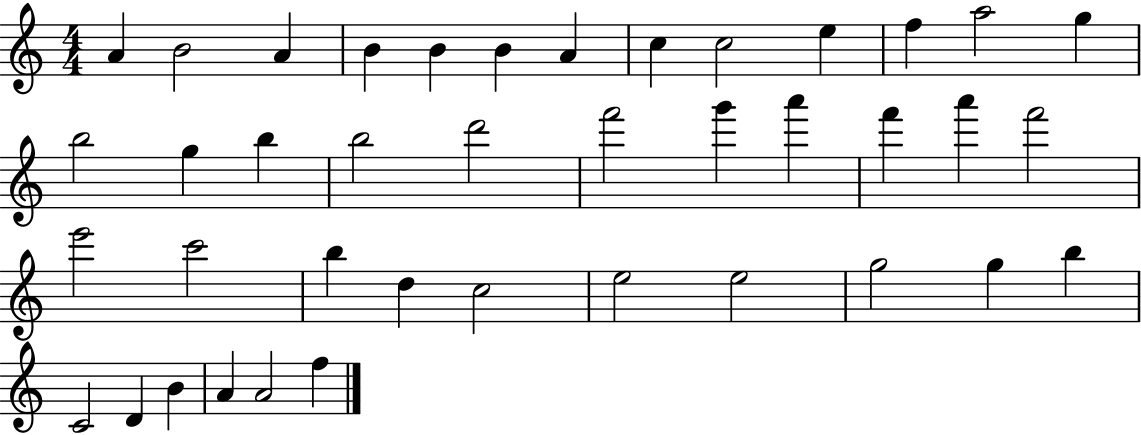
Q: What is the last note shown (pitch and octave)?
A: F5